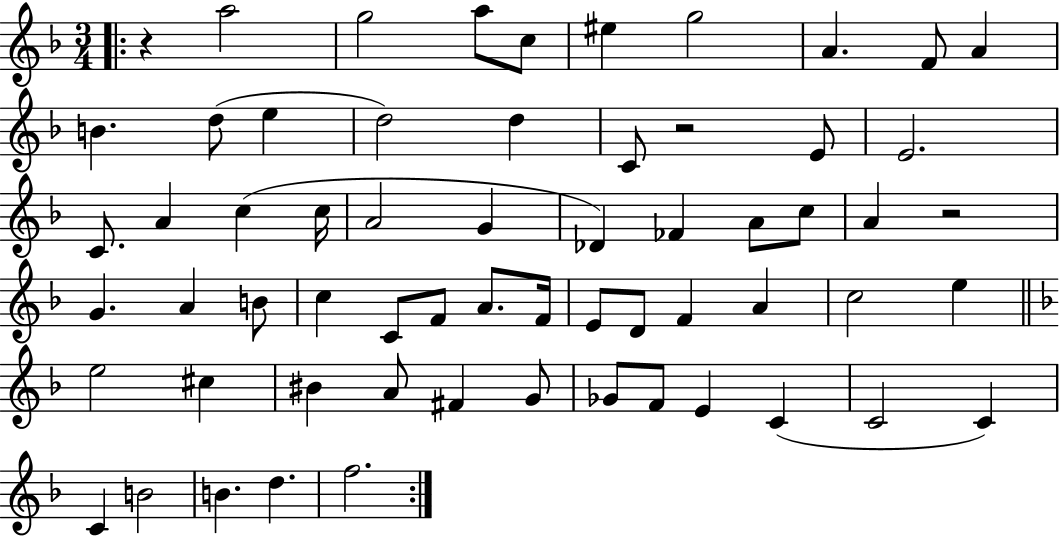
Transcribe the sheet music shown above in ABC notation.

X:1
T:
M:3/4
L:1/8
K:F
|: z2 a4 | g4 a c | ^e2 g4 | A3 F A2 |
=B3 (d e2 | d4) d2 | C z4 E | E6 |
C3/2 A2 (c2 c/2 | A4 G2 | _D2) _F2 A c | A2 z4 |
G3 A2 =B | c2 C F A3/2 F/2 | E D F2 A2 | c4 e2 ||
K:F
e4 ^c2 | ^B2 A ^F2 G | _G F E2 (C2 | C4 C2) |
C2 =B4 | =B3 d3 | f6 :|